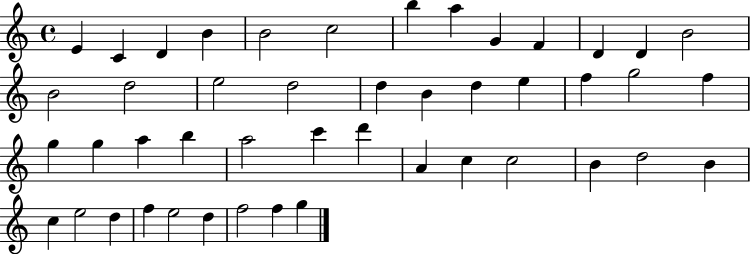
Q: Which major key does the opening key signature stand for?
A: C major